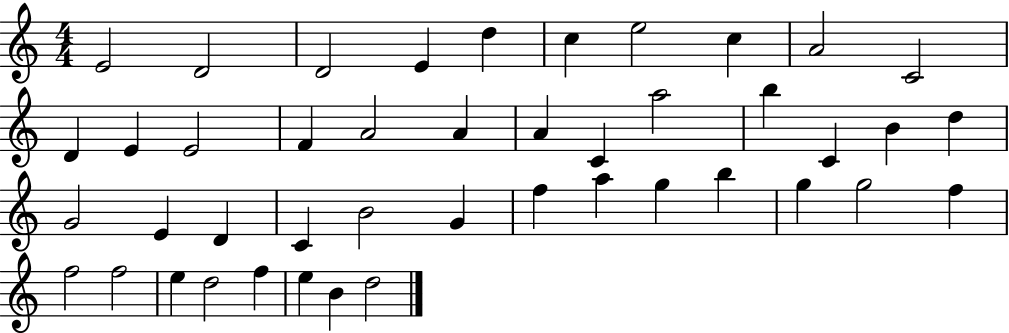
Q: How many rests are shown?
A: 0